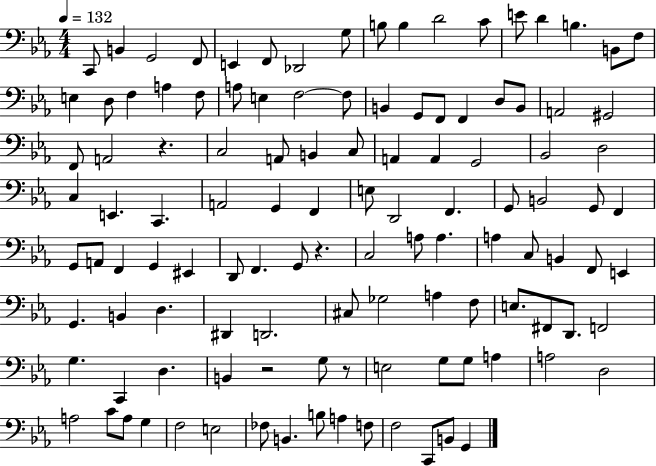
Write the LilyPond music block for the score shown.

{
  \clef bass
  \numericTimeSignature
  \time 4/4
  \key ees \major
  \tempo 4 = 132
  c,8 b,4 g,2 f,8 | e,4 f,8 des,2 g8 | b8 b4 d'2 c'8 | e'8 d'4 b4. b,8 f8 | \break e4 d8 f4 a4 f8 | a8 e4 f2~ f8 | b,4 g,8 f,8 f,4 d8 b,8 | a,2 gis,2 | \break f,8 a,2 r4. | c2 a,8 b,4 c8 | a,4 a,4 g,2 | bes,2 d2 | \break c4 e,4. c,4. | a,2 g,4 f,4 | e8 d,2 f,4. | g,8 b,2 g,8 f,4 | \break g,8 a,8 f,4 g,4 eis,4 | d,8 f,4. g,8 r4. | c2 a8 a4. | a4 c8 b,4 f,8 e,4 | \break g,4. b,4 d4. | dis,4 d,2. | cis8 ges2 a4 f8 | e8. fis,8 d,8. f,2 | \break g4. c,4 d4. | b,4 r2 g8 r8 | e2 g8 g8 a4 | a2 d2 | \break a2 c'8 a8 g4 | f2 e2 | fes8 b,4. b8 a4 f8 | f2 c,8 b,8 g,4 | \break \bar "|."
}